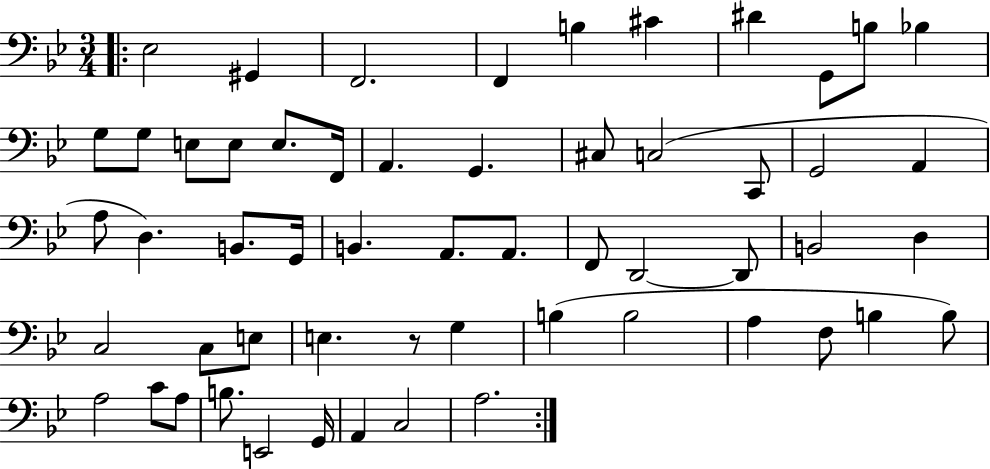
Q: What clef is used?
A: bass